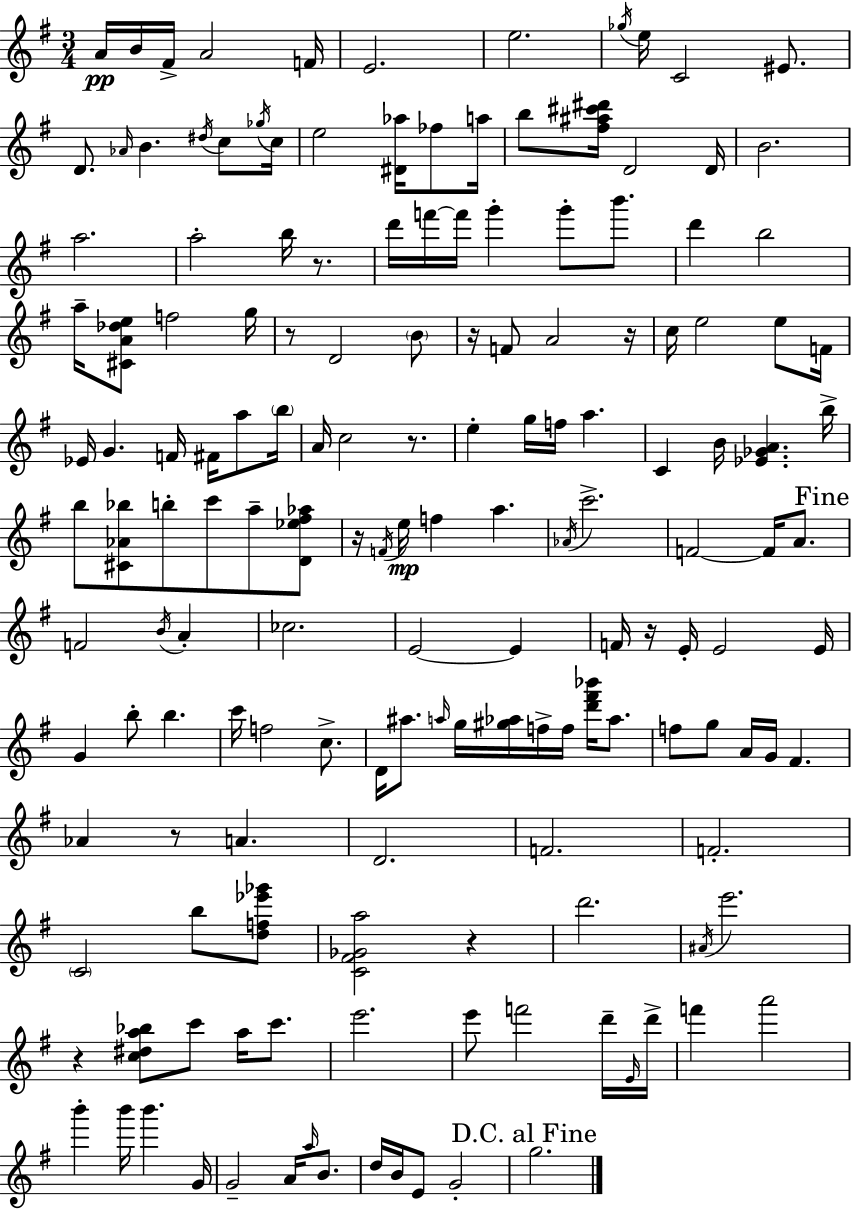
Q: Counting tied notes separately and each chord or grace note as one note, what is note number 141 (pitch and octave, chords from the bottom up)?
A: A4